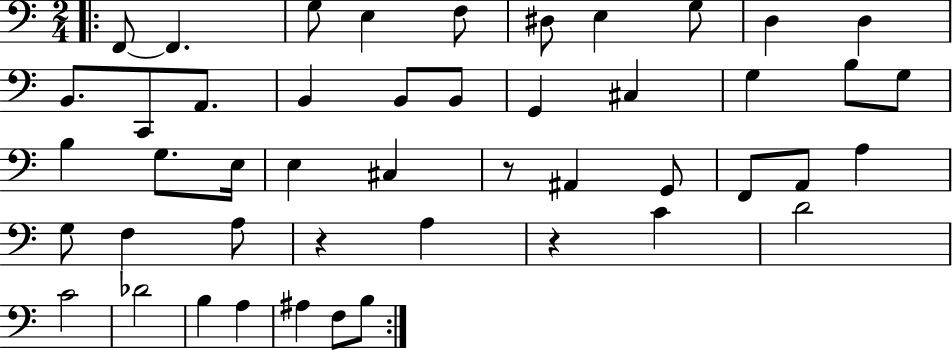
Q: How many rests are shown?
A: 3